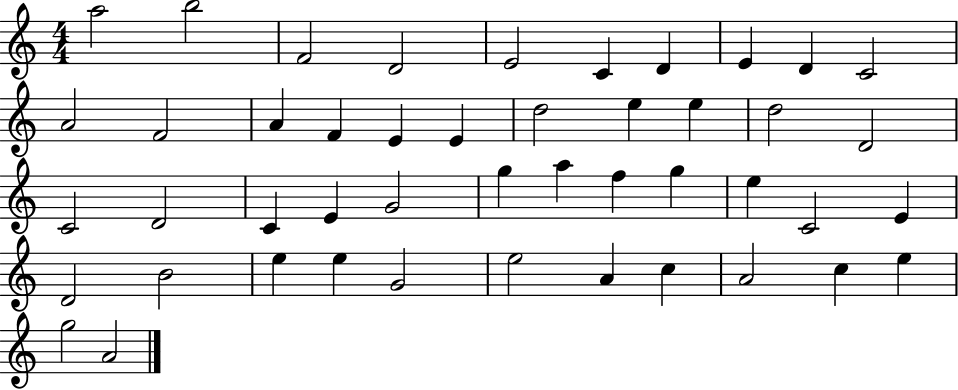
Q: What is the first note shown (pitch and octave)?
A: A5